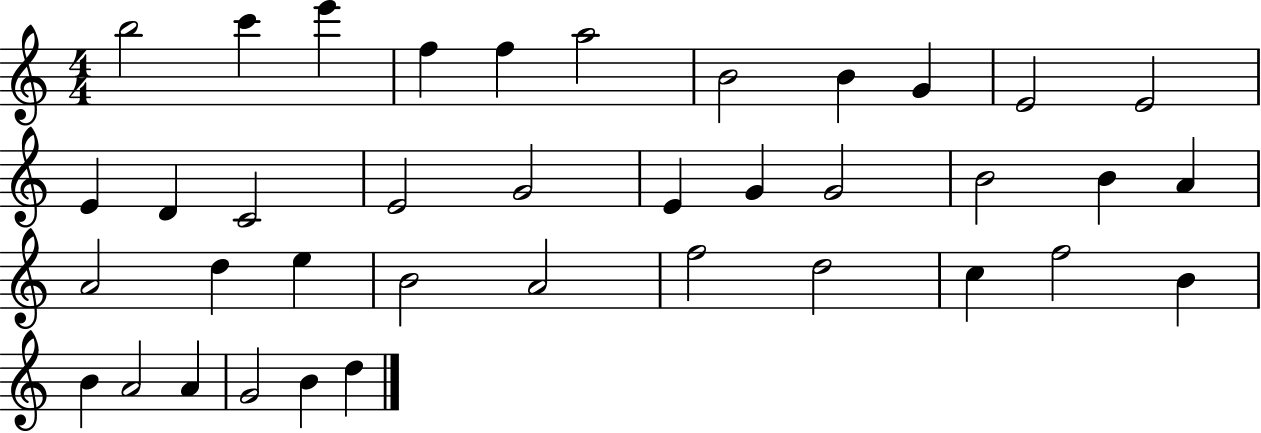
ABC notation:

X:1
T:
M:4/4
L:1/8
K:C
b4 c'2 e'2 | f2 f2 a4 | B4 B2 G2 | E4 E4 |
E2 D2 C4 | E4 G4 | E2 G2 G4 | B4 B2 A2 |
A4 d2 e2 | B4 A4 | f4 d4 | c2 f4 B2 |
B2 A4 A2 | G4 B2 d2 |]